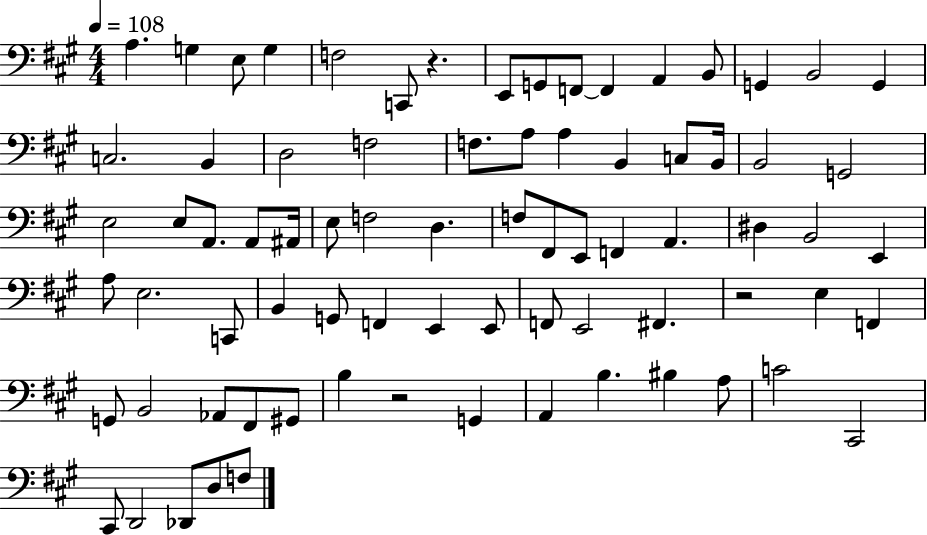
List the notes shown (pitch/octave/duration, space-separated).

A3/q. G3/q E3/e G3/q F3/h C2/e R/q. E2/e G2/e F2/e F2/q A2/q B2/e G2/q B2/h G2/q C3/h. B2/q D3/h F3/h F3/e. A3/e A3/q B2/q C3/e B2/s B2/h G2/h E3/h E3/e A2/e. A2/e A#2/s E3/e F3/h D3/q. F3/e F#2/e E2/e F2/q A2/q. D#3/q B2/h E2/q A3/e E3/h. C2/e B2/q G2/e F2/q E2/q E2/e F2/e E2/h F#2/q. R/h E3/q F2/q G2/e B2/h Ab2/e F#2/e G#2/e B3/q R/h G2/q A2/q B3/q. B#3/q A3/e C4/h C#2/h C#2/e D2/h Db2/e D3/e F3/e